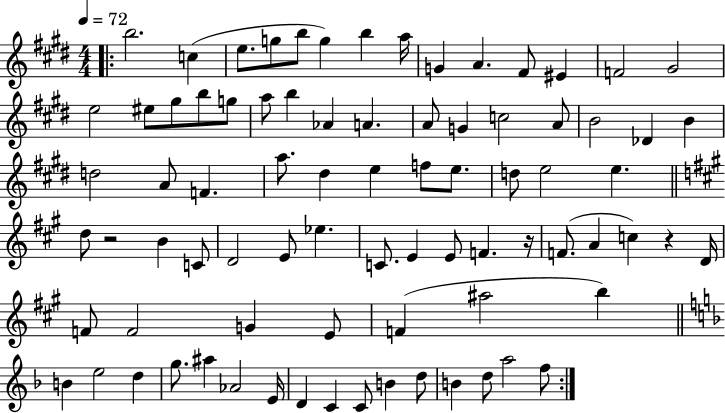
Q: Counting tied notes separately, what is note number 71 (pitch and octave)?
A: C4